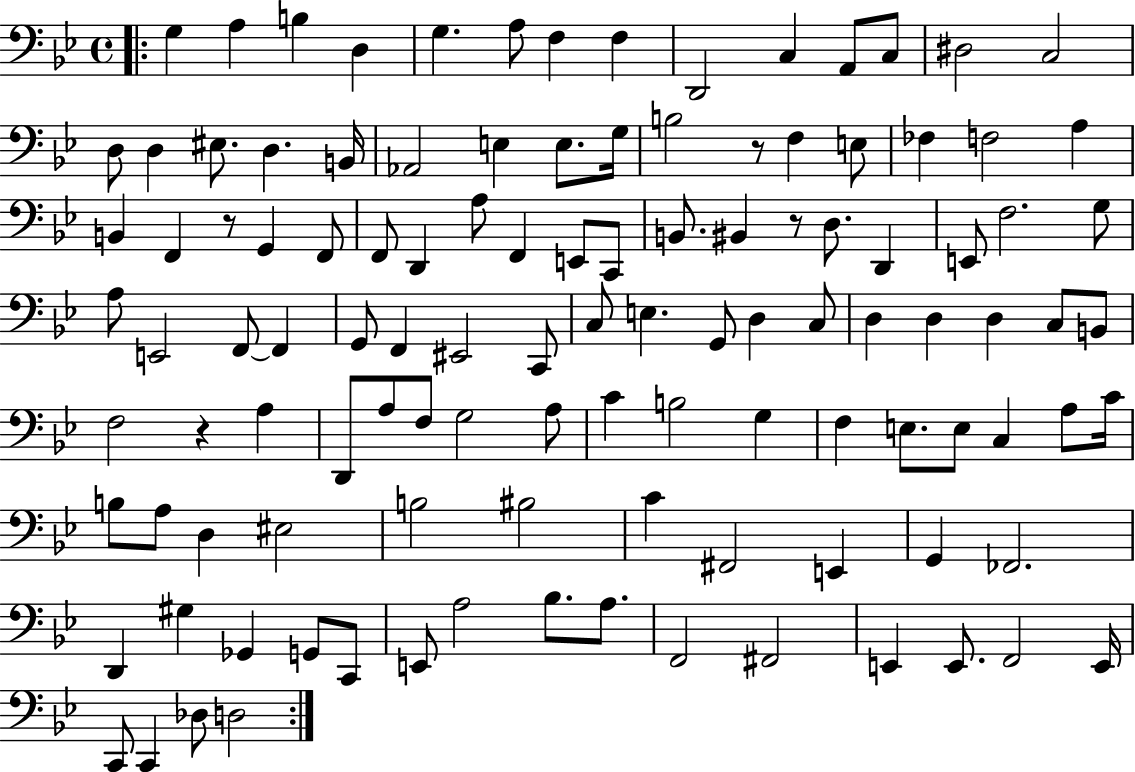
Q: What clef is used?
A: bass